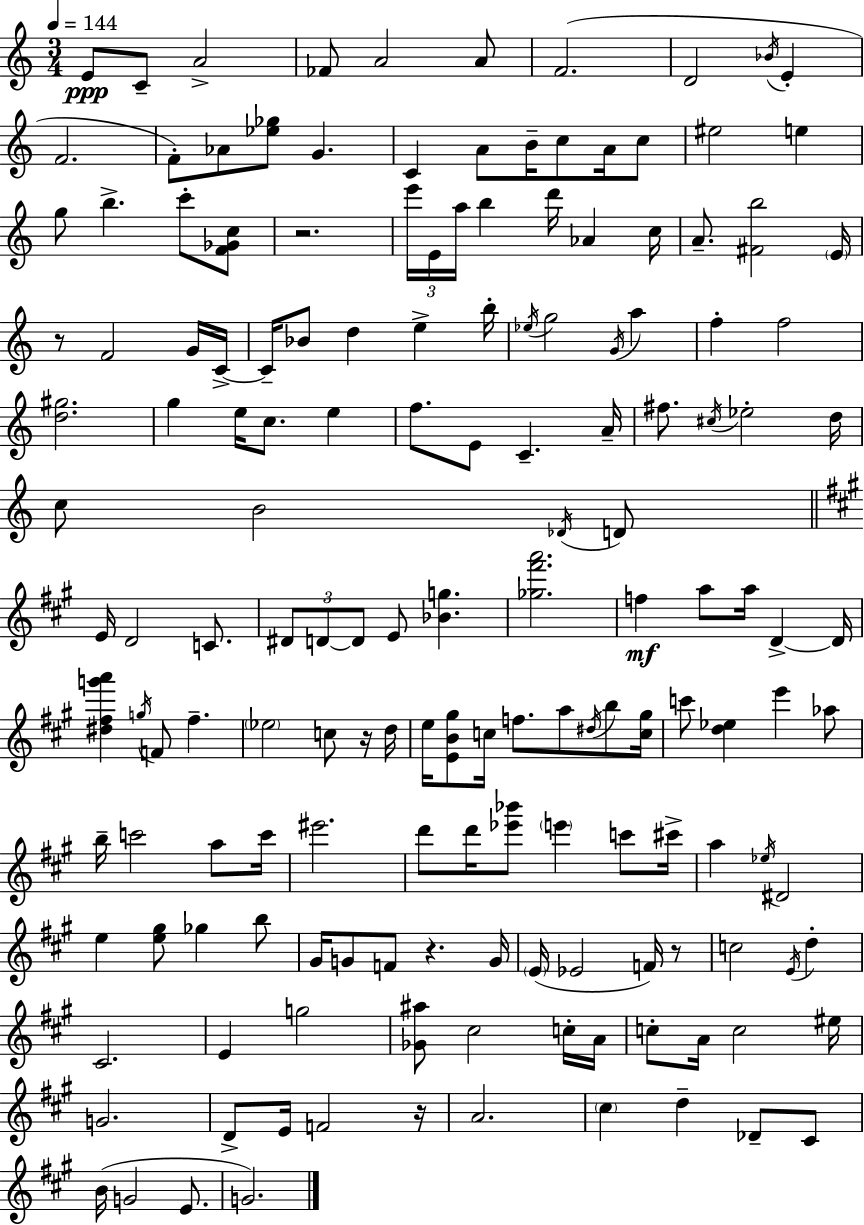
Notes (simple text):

E4/e C4/e A4/h Fb4/e A4/h A4/e F4/h. D4/h {Bb4/s} E4/q F4/h. F4/e Ab4/e [Eb5,Gb5]/e G4/q. C4/q A4/e B4/s C5/e A4/s C5/e E#5/h E5/q G5/e B5/q. C6/e [F4,Gb4,C5]/e R/h. 3(E6/s E4/s A5/s) B5/q D6/s Ab4/q C5/s A4/e. [F#4,B5]/h E4/s R/e F4/h G4/s C4/s C4/s Bb4/e D5/q E5/q B5/s {Eb5/s} G5/h {G4/s} A5/q F5/q F5/h [D5,G#5]/h. G5/q E5/s C5/e. E5/q F5/e. E4/e C4/q. A4/s F#5/e. {C#5/s} Eb5/h D5/s C5/e B4/h {Db4/s} D4/e E4/s D4/h C4/e. 3(D#4/e D4/e D4/e) E4/e [Bb4,G5]/q. [Gb5,F#6,A6]/h. F5/q A5/e A5/s D4/q D4/s [D#5,F#5,G6,A6]/q {G5/s} F4/e F#5/q. Eb5/h C5/e R/s D5/s E5/s [E4,B4,G#5]/e C5/s F5/e. A5/e {D#5/s} B5/e [C5,G#5]/s C6/e [D5,Eb5]/q E6/q Ab5/e B5/s C6/h A5/e C6/s E#6/h. D6/e D6/s [Eb6,Bb6]/e E6/q C6/e C#6/s A5/q {Eb5/s} D#4/h E5/q [E5,G#5]/e Gb5/q B5/e G#4/s G4/e F4/e R/q. G4/s E4/s Eb4/h F4/s R/e C5/h {E4/s} D5/q C#4/h. E4/q G5/h [Gb4,A#5]/e C#5/h C5/s A4/s C5/e A4/s C5/h E#5/s G4/h. D4/e E4/s F4/h R/s A4/h. C#5/q D5/q Db4/e C#4/e B4/s G4/h E4/e. G4/h.